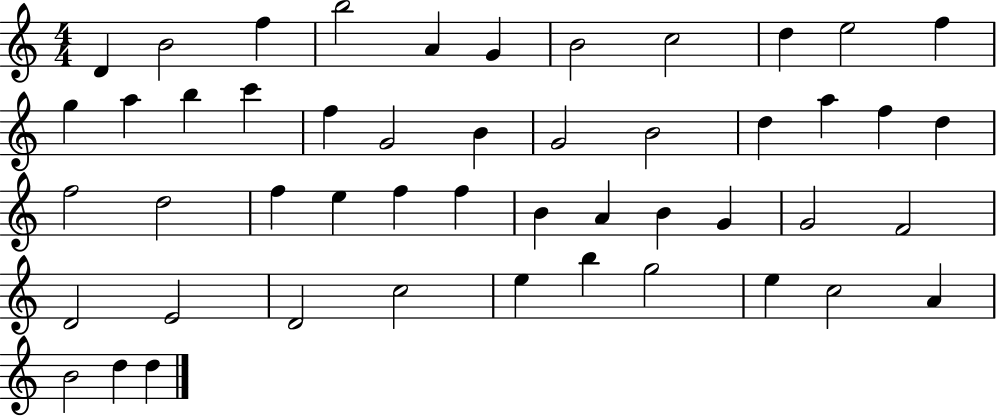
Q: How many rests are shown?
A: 0